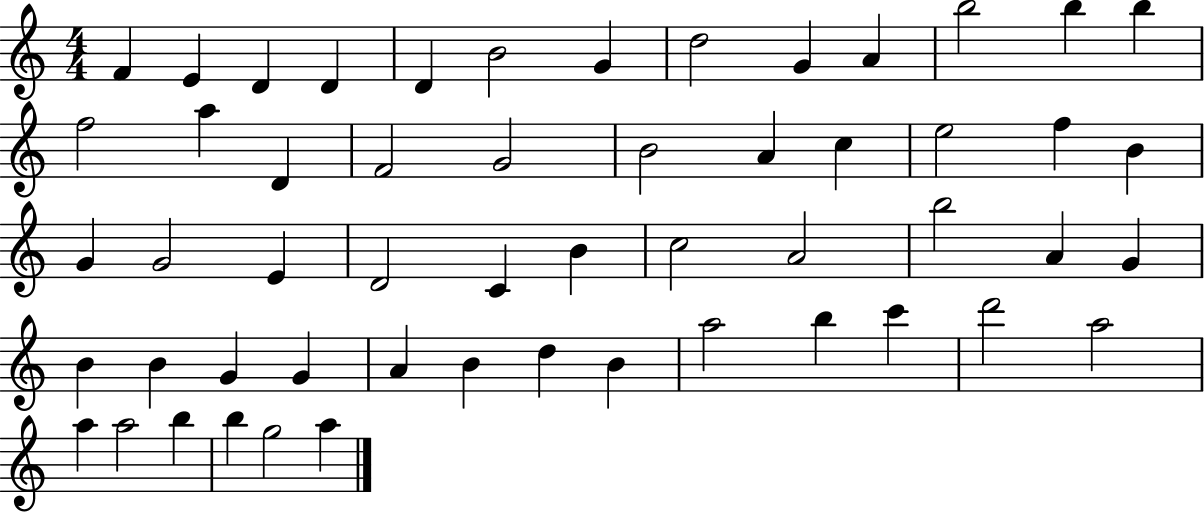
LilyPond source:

{
  \clef treble
  \numericTimeSignature
  \time 4/4
  \key c \major
  f'4 e'4 d'4 d'4 | d'4 b'2 g'4 | d''2 g'4 a'4 | b''2 b''4 b''4 | \break f''2 a''4 d'4 | f'2 g'2 | b'2 a'4 c''4 | e''2 f''4 b'4 | \break g'4 g'2 e'4 | d'2 c'4 b'4 | c''2 a'2 | b''2 a'4 g'4 | \break b'4 b'4 g'4 g'4 | a'4 b'4 d''4 b'4 | a''2 b''4 c'''4 | d'''2 a''2 | \break a''4 a''2 b''4 | b''4 g''2 a''4 | \bar "|."
}